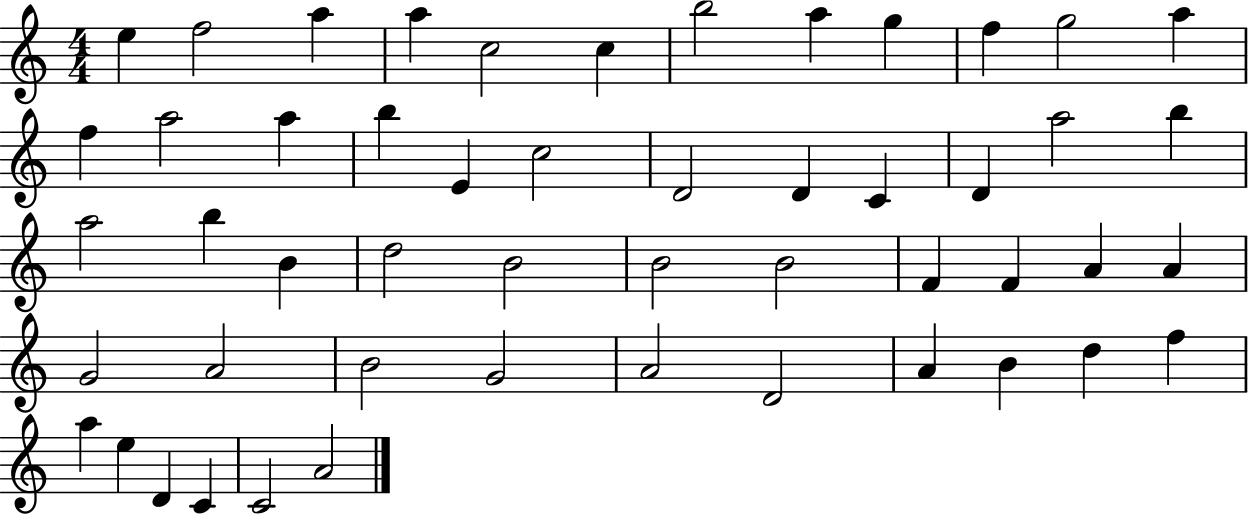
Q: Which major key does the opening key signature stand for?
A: C major